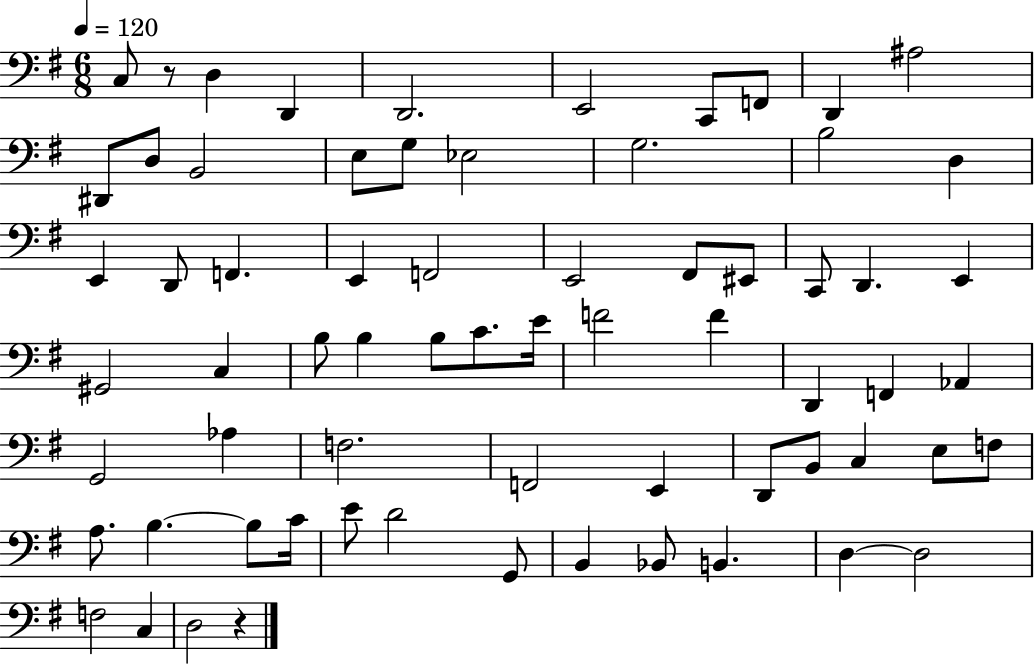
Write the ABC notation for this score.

X:1
T:
M:6/8
L:1/8
Q:1/4=120
K:G clef=bass
C, z D,2 D,,2 | D,,6 | E,,4 C,, =F,, | D,,2 ^A,4 |
^D,, =D, B,,4 | E, G, _E,4 | G,6 | B,4 D,2 |
E,,2 D,, =F,,3 | E,,2 =F,,4 | E,,4 F,, ^E,, | C,, D,,3 E,,2 |
^G,,4 C,2 | B, B,2 B, C3/2 E/2 | =F4 =F2 | D,,2 =F,,2 _A,,2 |
G,,4 _A,2 | =F,6 | =F,,4 E,,2 | D,, B,, C,2 E, =F, |
A,3/2 B,3- B, C/2 | E D4 G,, | B,,2 _B,, =B,,3 | D,2- D,4 |
=F,4 C,2 | D,4 z2 |]